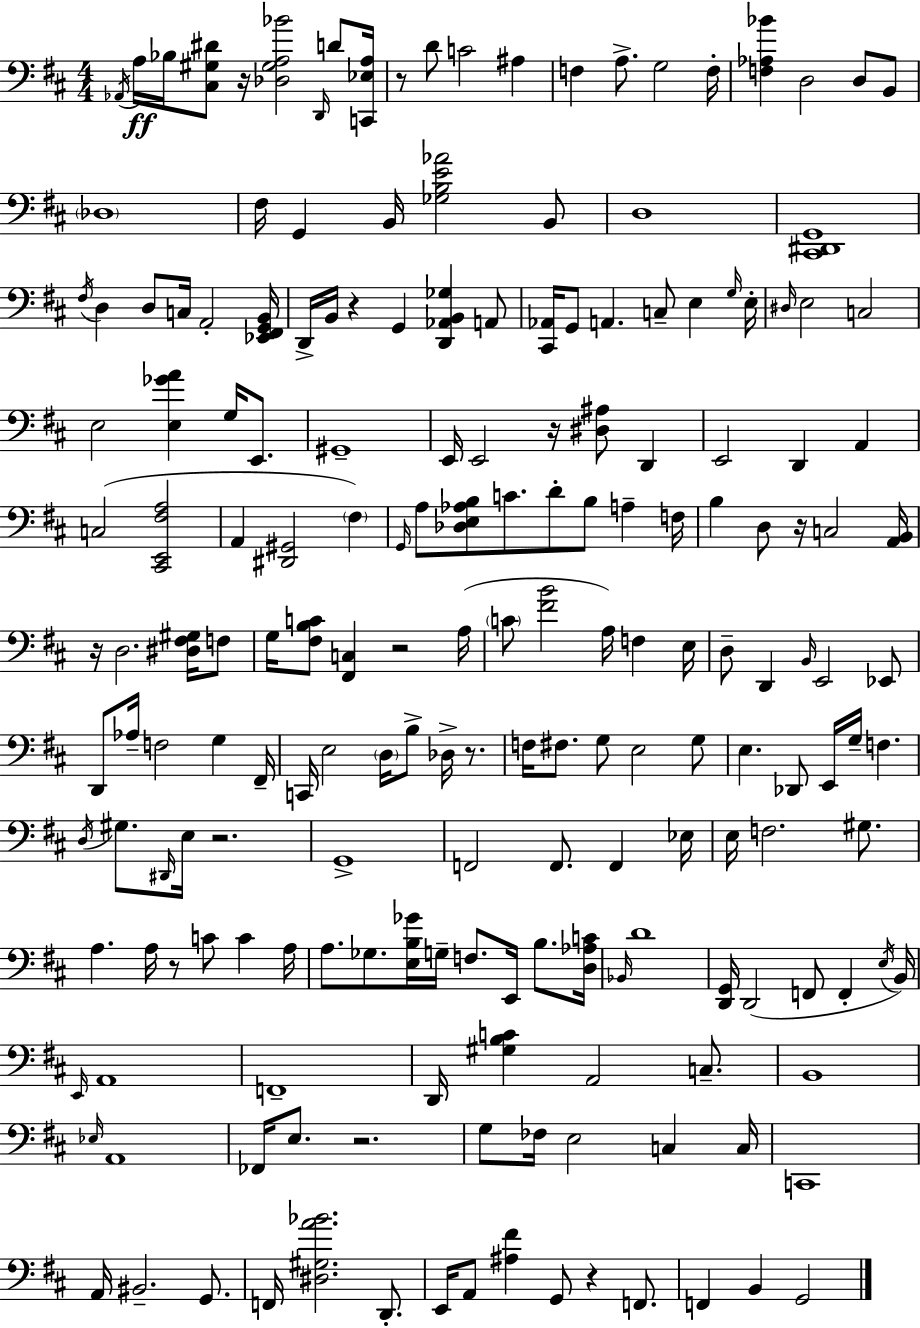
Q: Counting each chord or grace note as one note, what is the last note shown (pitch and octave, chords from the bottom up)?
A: G2